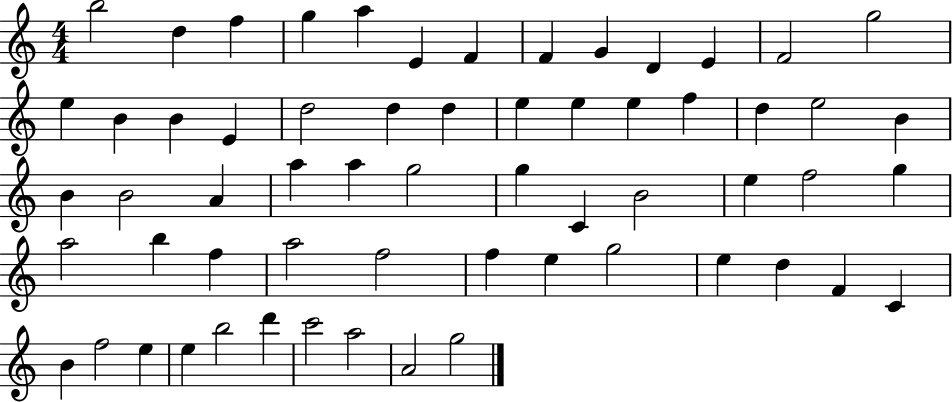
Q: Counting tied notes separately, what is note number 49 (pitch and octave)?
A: D5